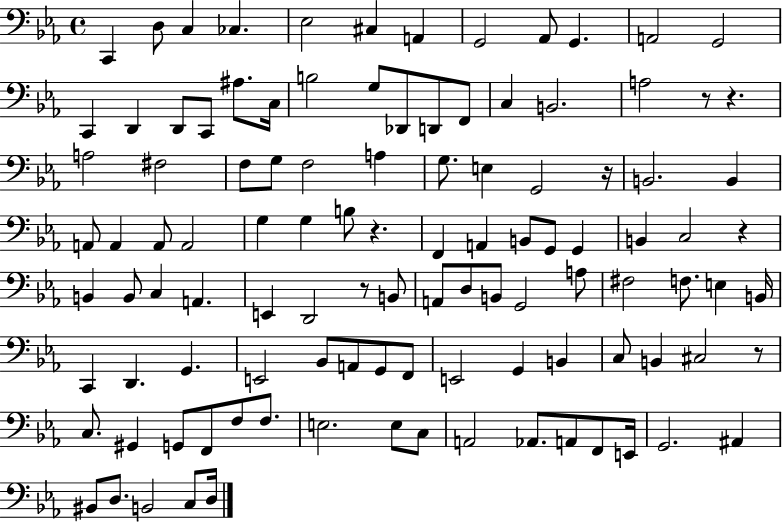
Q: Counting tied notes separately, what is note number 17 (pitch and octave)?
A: A#3